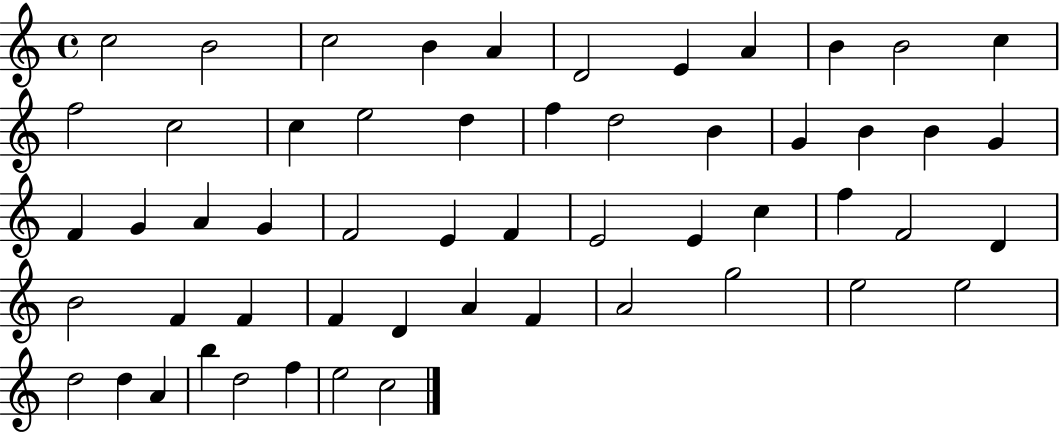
C5/h B4/h C5/h B4/q A4/q D4/h E4/q A4/q B4/q B4/h C5/q F5/h C5/h C5/q E5/h D5/q F5/q D5/h B4/q G4/q B4/q B4/q G4/q F4/q G4/q A4/q G4/q F4/h E4/q F4/q E4/h E4/q C5/q F5/q F4/h D4/q B4/h F4/q F4/q F4/q D4/q A4/q F4/q A4/h G5/h E5/h E5/h D5/h D5/q A4/q B5/q D5/h F5/q E5/h C5/h